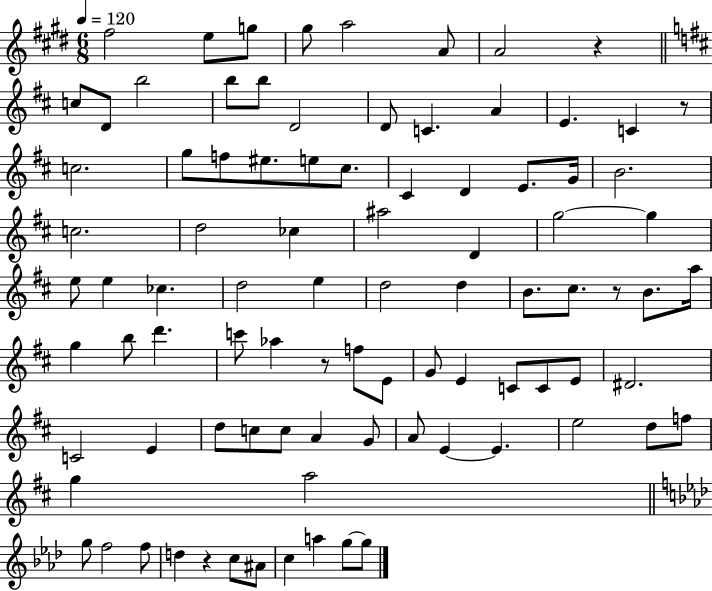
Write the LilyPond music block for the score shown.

{
  \clef treble
  \numericTimeSignature
  \time 6/8
  \key e \major
  \tempo 4 = 120
  fis''2 e''8 g''8 | gis''8 a''2 a'8 | a'2 r4 | \bar "||" \break \key d \major c''8 d'8 b''2 | b''8 b''8 d'2 | d'8 c'4. a'4 | e'4. c'4 r8 | \break c''2. | g''8 f''8 eis''8. e''8 cis''8. | cis'4 d'4 e'8. g'16 | b'2. | \break c''2. | d''2 ces''4 | ais''2 d'4 | g''2~ g''4 | \break e''8 e''4 ces''4. | d''2 e''4 | d''2 d''4 | b'8. cis''8. r8 b'8. a''16 | \break g''4 b''8 d'''4. | c'''8 aes''4 r8 f''8 e'8 | g'8 e'4 c'8 c'8 e'8 | dis'2. | \break c'2 e'4 | d''8 c''8 c''8 a'4 g'8 | a'8 e'4~ e'4. | e''2 d''8 f''8 | \break g''4 a''2 | \bar "||" \break \key f \minor g''8 f''2 f''8 | d''4 r4 c''8 ais'8 | c''4 a''4 g''8~ g''8 | \bar "|."
}